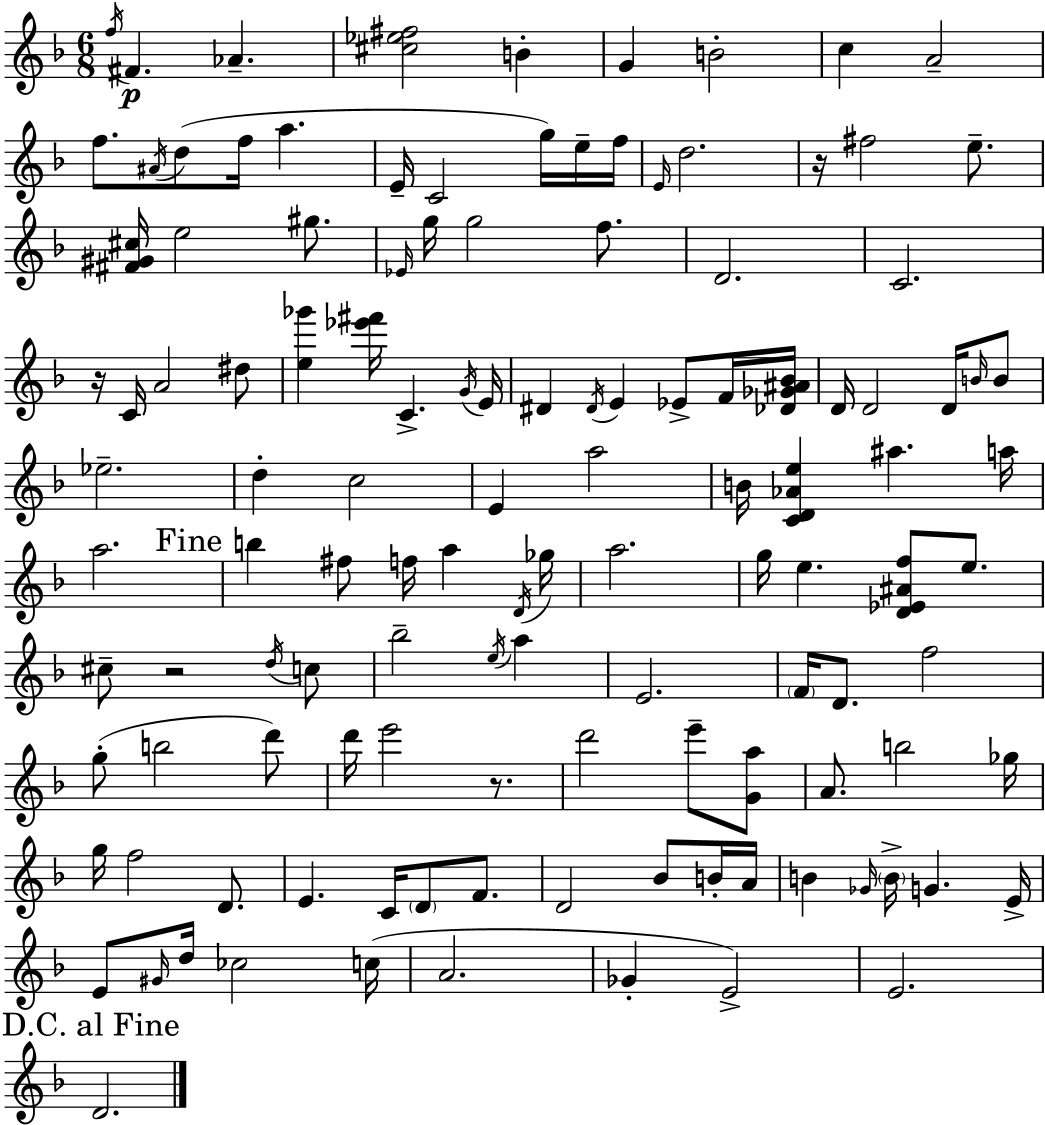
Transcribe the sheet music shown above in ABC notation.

X:1
T:
M:6/8
L:1/8
K:Dm
{/f/2} !p!^F3 !tenuto!_A3 | [^c_e^f]4 .=B2 | G2 .=B4 | c2 !tenuto!A4 |
f3/2 {/^A/2} (d f/2 =a3 | !tenuto!E/2 C4 g/2) !tenuto!e/2 f/2 | {E/2} d6 | z/2 ^f4 !tenuto!e3/2 |
[^F^G^c]/2 e4 ^g3/2 | {_E/2} g/2 g4 f3/2 | D6 | C6 |
z/2 C/2 A4 ^d | [e_g']2 [_e'^f']/2 !accent!C3 {/=G/2} =E/2 | ^D2 {/^D/2} E2 !accent!_E F/2 [_D_G^AB]/2 | D/2 D4 D/2 {=B/2} =B |
!tenuto!_e6 | .d2 c4 | E2 a4 | =B/2 [CD_Ae]2 ^a3 =a/2 |
a6 "^Fine"| =b2 ^f =f/2 a2 {/D/2} _g/2 | a6 | g/2 e3 [D_E^Af] =e3/2 |
!tenuto!^c z4 {/d/2} =c | !tenuto!b4 {/e/2} a2 | E6 | F/2 D3/2 f4 |
(.g =b4 d') | d'/2 e'4 z3/2 | d'4 !tenuto!e' [Ga] | A3/2 =b4 _g/2 |
g/2 f4 D3/2 | E3 C/2 D F3/2 | D4 B .=B/2 A/2 | =B2 {_G/2} !accent!=B/2 =G3 !accent!E/2 |
E {^G/2} d/2 _c4 (=c/2 | A6 | ._G2 !accent!E4) | E6 |
D6 "^D.C. al Fine"|]